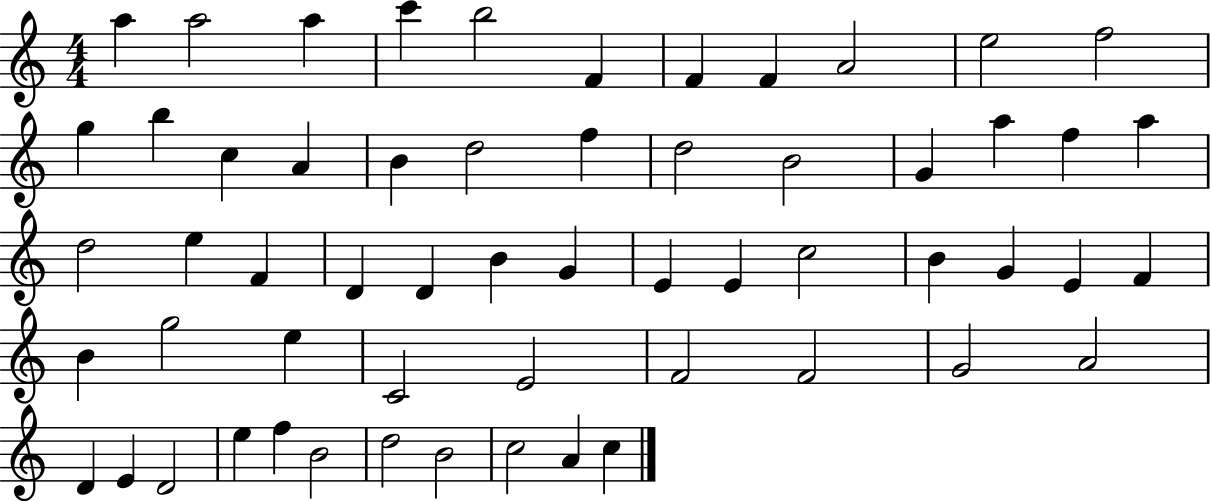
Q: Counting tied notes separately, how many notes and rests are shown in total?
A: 58